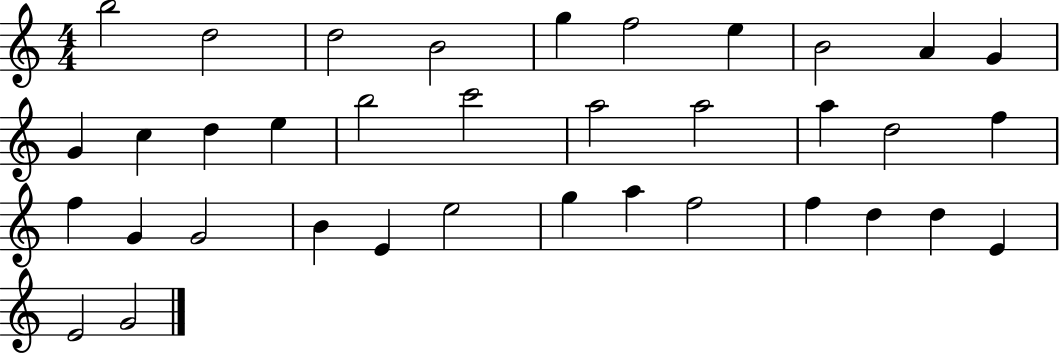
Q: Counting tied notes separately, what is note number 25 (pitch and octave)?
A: B4